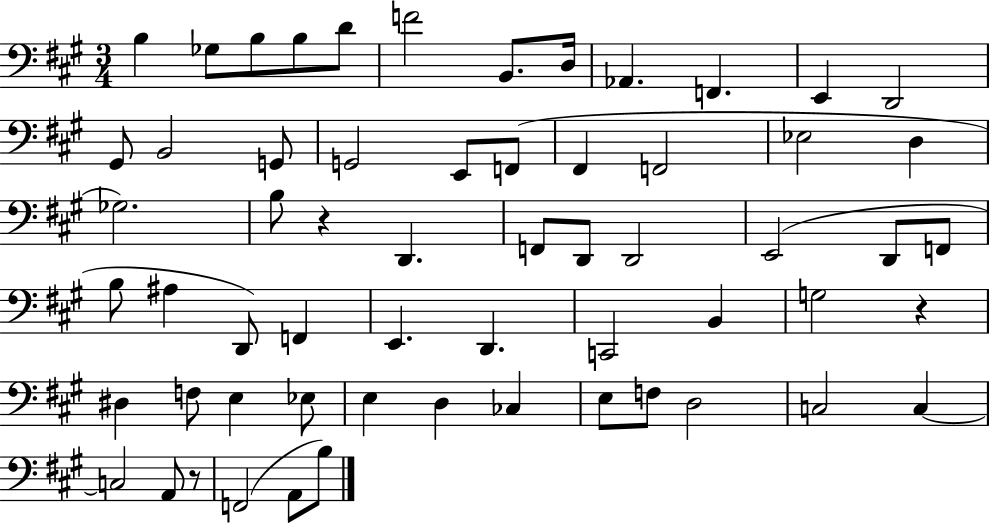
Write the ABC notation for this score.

X:1
T:
M:3/4
L:1/8
K:A clef=bass
B,2 _G, B, B, D | =F4 B,,3/2 D,/2 | _A,,3 =F,,3 | E,,2 D,,4 |
G,, B,,4 =G,, | =G,,4 E,, (=F,, | F,,2 =F,,4 | _E,4 D,2 |
_G,6) | B, z2 D,,3 | =F,, D,, D,,4 | (E,,4 D,, =F,, |
B, ^A,2 D,,) =F,,2 | E,,3 D,,3 | =C,,4 B,,2 | =G,4 z2 |
^D,2 =F, E,2 _E, | E,2 D,2 _C,2 | E, =F, D,4 | =C,4 =C,2- |
=C,4 A,, z | (=F,,4 A,, B,) |]